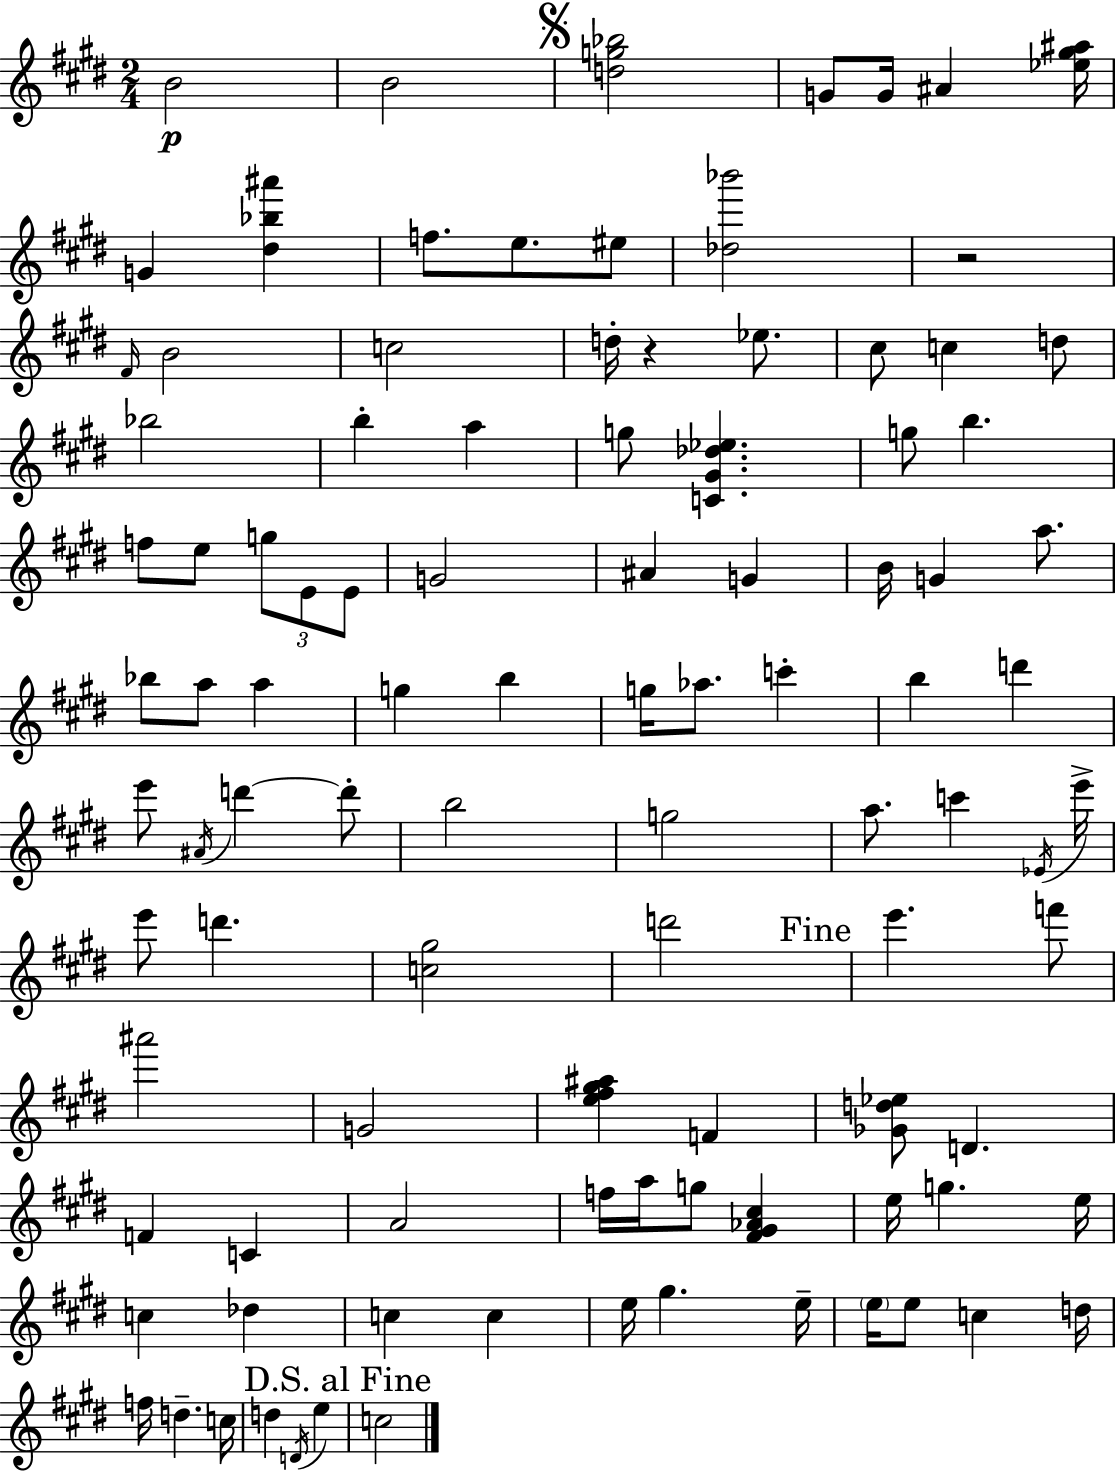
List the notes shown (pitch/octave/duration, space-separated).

B4/h B4/h [D5,G5,Bb5]/h G4/e G4/s A#4/q [Eb5,G#5,A#5]/s G4/q [D#5,Bb5,A#6]/q F5/e. E5/e. E#5/e [Db5,Bb6]/h R/h {F#4/s} B4/h C5/h D5/s R/q Eb5/e. C#5/e C5/q D5/e Bb5/h B5/q A5/q G5/e [C4,G#4,Db5,Eb5]/q. G5/e B5/q. F5/e E5/e 3(G5/e E4/e E4/e) G4/h A#4/q G4/q B4/s G4/q A5/e. Bb5/e A5/e A5/q G5/q B5/q G5/s Ab5/e. C6/q B5/q D6/q E6/e {A#4/s} D6/q D6/e B5/h G5/h A5/e. C6/q {Eb4/s} E6/s E6/e D6/q. [C5,G#5]/h D6/h E6/q. F6/e A#6/h G4/h [E5,F#5,G#5,A#5]/q F4/q [Gb4,D5,Eb5]/e D4/q. F4/q C4/q A4/h F5/s A5/s G5/e [F#4,G#4,Ab4,C#5]/q E5/s G5/q. E5/s C5/q Db5/q C5/q C5/q E5/s G#5/q. E5/s E5/s E5/e C5/q D5/s F5/s D5/q. C5/s D5/q {D4/s} E5/q C5/h